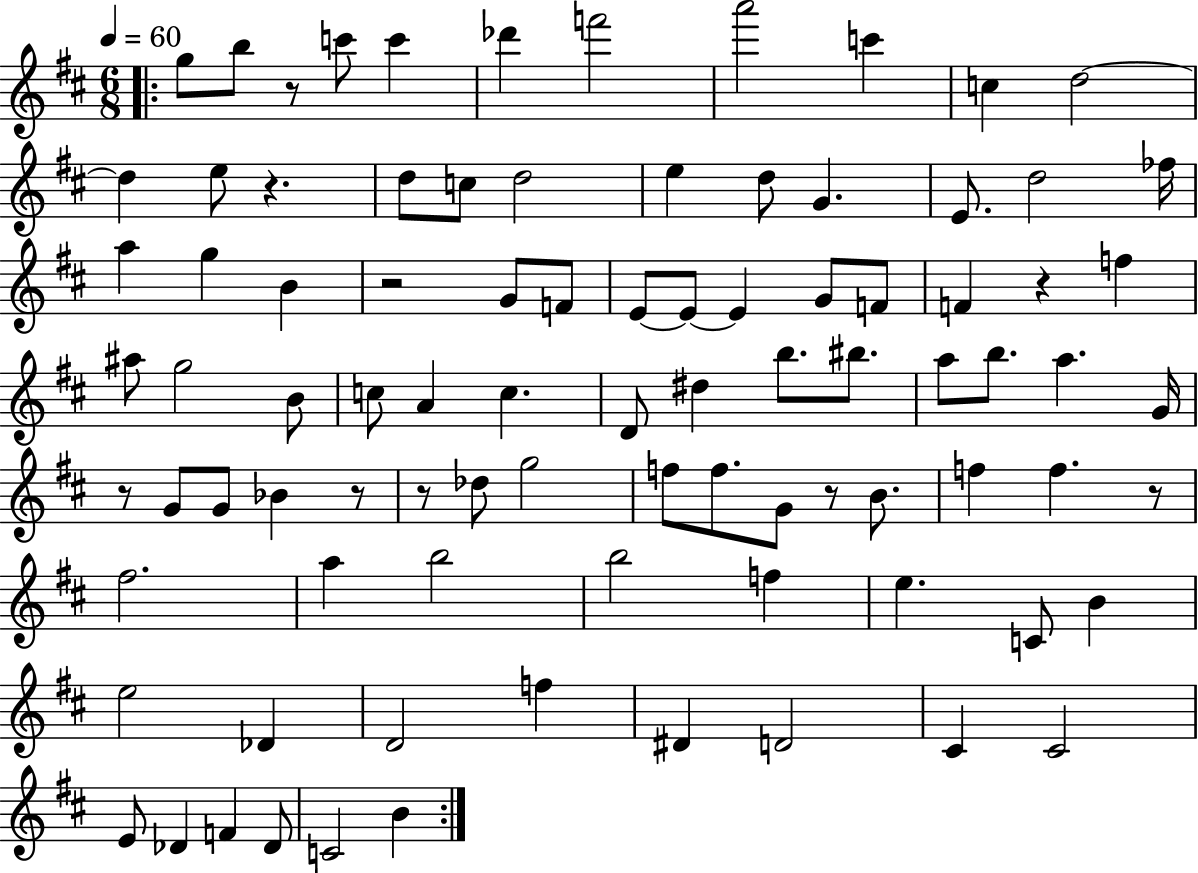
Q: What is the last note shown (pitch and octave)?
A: B4